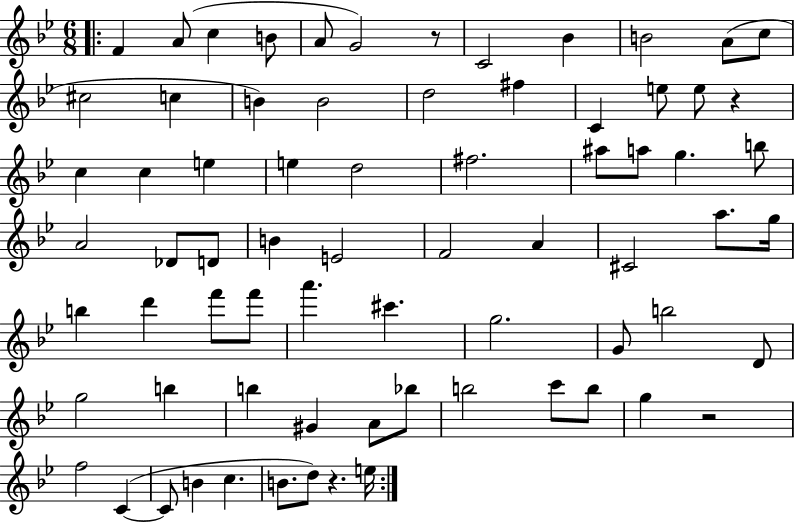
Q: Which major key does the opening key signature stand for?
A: Bb major